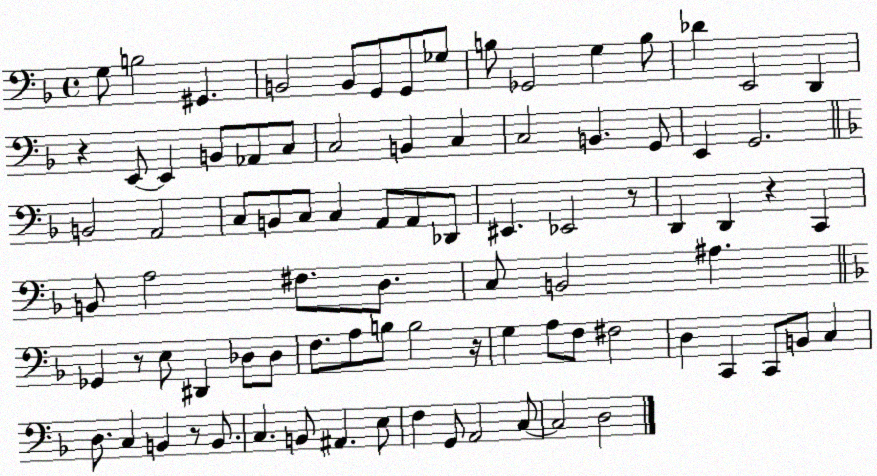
X:1
T:
M:C
L:1/8
K:F clef=bass
G, =B,4 ^G,,3 | =B,,4 =B,, G,, G,, _G, | =B, _G,,4 =G,2 =B, | _D2 E,,4 =D,,2 |
z2 E,,- E,,2 =B,, _A,, C, | C,4 =B,,2 C,2 | C,4 =B,,3 G,, | E,,2 G,,6 ||
K:F clef=bass
=B,,4 A,,4 | C, =B,, C, C,2 A,, A,, _D,, | ^E,,3 _E,,4 z | D,,2 D,,2 z2 C,,2 |
=B,, A,4 ^F,3/2 D,3/2 | C, =B,,4 ^A,3 ||
K:Dm clef=bass
_G,,2 z E, ^D,,2 _D, _D, | F,3/2 A, =B, =B,4 z/2 | G,2 A, F, ^F,4 | D,2 C,,2 C,, =B,, C,2 |
D,3/2 C,2 =B,,2 z =B,,3/2 | C,3 =B,, ^A,,3 E, | F,2 G,, A,,4 C,- | C,4 D,4 |]